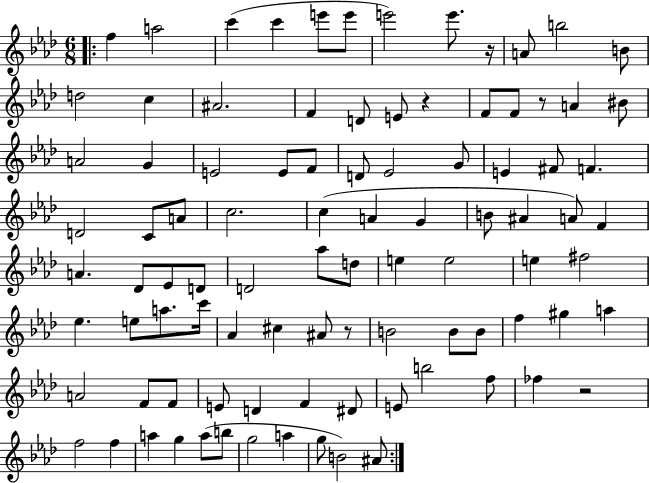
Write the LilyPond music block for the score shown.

{
  \clef treble
  \numericTimeSignature
  \time 6/8
  \key aes \major
  \repeat volta 2 { \bar ".|:" f''4 a''2 | c'''4( c'''4 e'''8 e'''8 | e'''2) e'''8. r16 | a'8 b''2 b'8 | \break d''2 c''4 | ais'2. | f'4 d'8 e'8 r4 | f'8 f'8 r8 a'4 bis'8 | \break a'2 g'4 | e'2 e'8 f'8 | d'8 ees'2 g'8 | e'4 fis'8 f'4. | \break d'2 c'8 a'8 | c''2. | c''4( a'4 g'4 | b'8 ais'4 a'8) f'4 | \break a'4. des'8 ees'8 d'8 | d'2 aes''8 d''8 | e''4 e''2 | e''4 fis''2 | \break ees''4. e''8 a''8. c'''16 | aes'4 cis''4 ais'8 r8 | b'2 b'8 b'8 | f''4 gis''4 a''4 | \break a'2 f'8 f'8 | e'8 d'4 f'4 dis'8 | e'8 b''2 f''8 | fes''4 r2 | \break f''2 f''4 | a''4 g''4 a''8( b''8 | g''2 a''4 | g''8 b'2) ais'8 | \break }
}